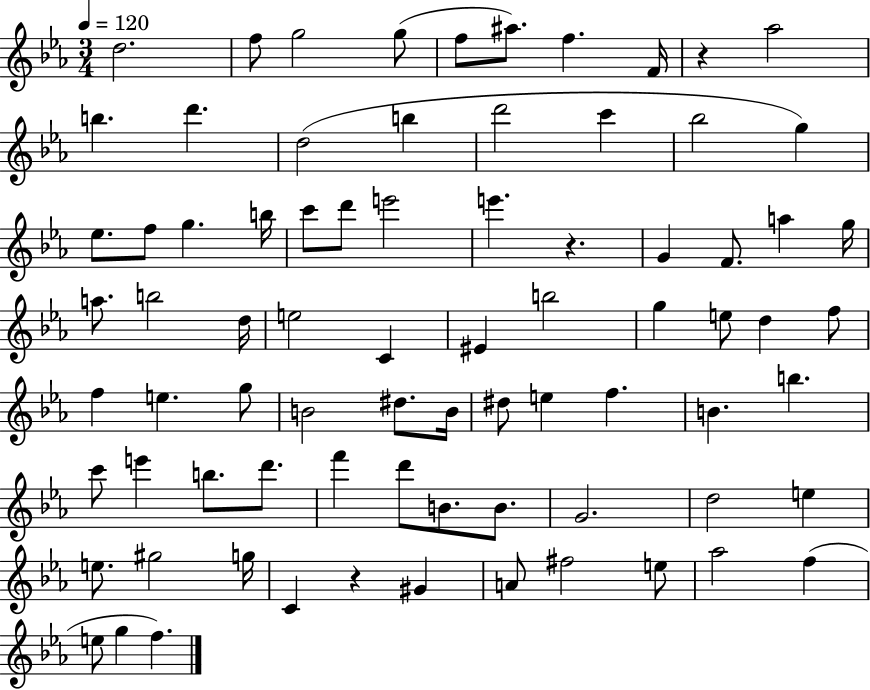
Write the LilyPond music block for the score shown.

{
  \clef treble
  \numericTimeSignature
  \time 3/4
  \key ees \major
  \tempo 4 = 120
  d''2. | f''8 g''2 g''8( | f''8 ais''8.) f''4. f'16 | r4 aes''2 | \break b''4. d'''4. | d''2( b''4 | d'''2 c'''4 | bes''2 g''4) | \break ees''8. f''8 g''4. b''16 | c'''8 d'''8 e'''2 | e'''4. r4. | g'4 f'8. a''4 g''16 | \break a''8. b''2 d''16 | e''2 c'4 | eis'4 b''2 | g''4 e''8 d''4 f''8 | \break f''4 e''4. g''8 | b'2 dis''8. b'16 | dis''8 e''4 f''4. | b'4. b''4. | \break c'''8 e'''4 b''8. d'''8. | f'''4 d'''8 b'8. b'8. | g'2. | d''2 e''4 | \break e''8. gis''2 g''16 | c'4 r4 gis'4 | a'8 fis''2 e''8 | aes''2 f''4( | \break e''8 g''4 f''4.) | \bar "|."
}